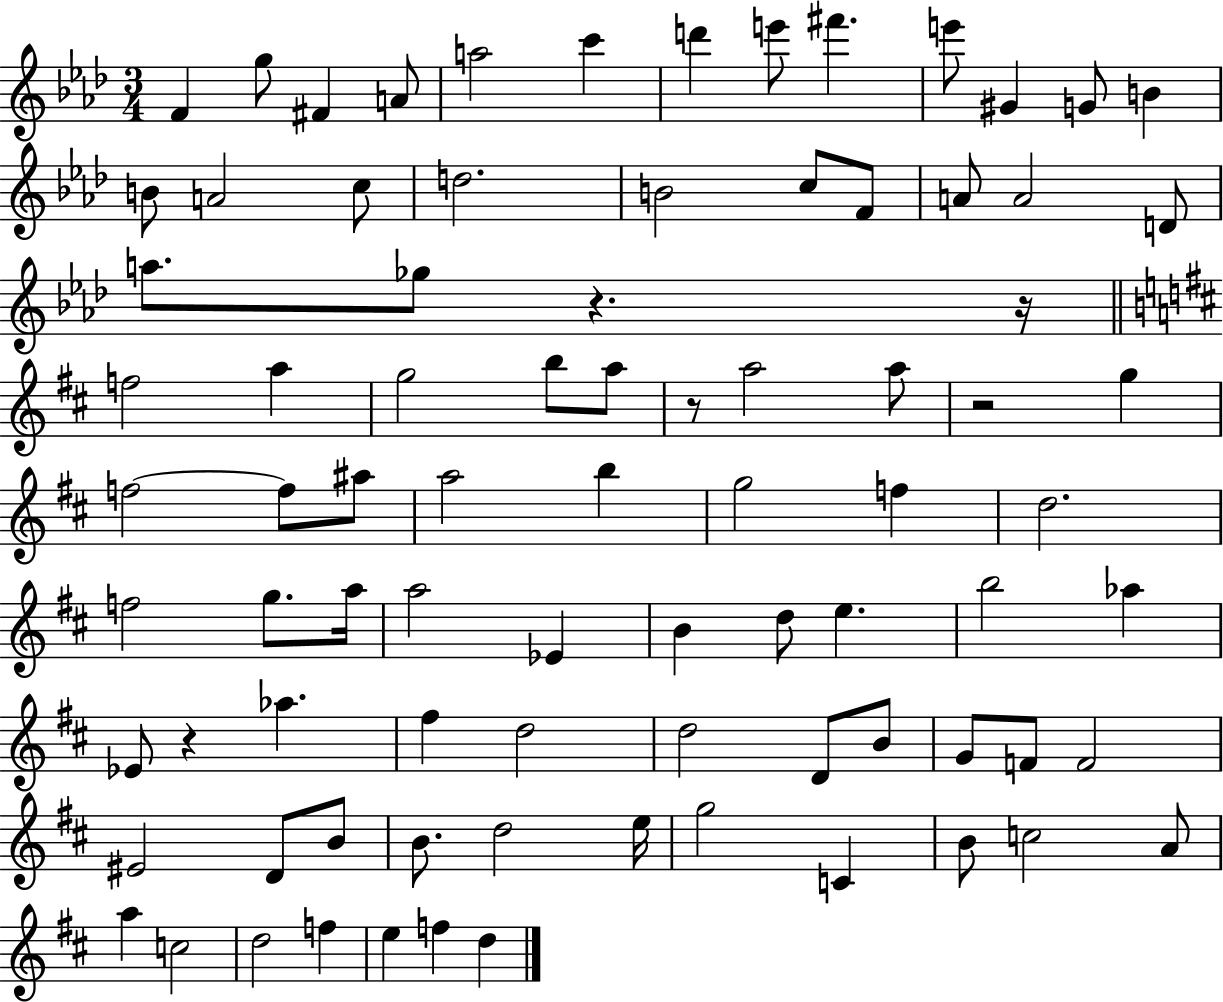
F4/q G5/e F#4/q A4/e A5/h C6/q D6/q E6/e F#6/q. E6/e G#4/q G4/e B4/q B4/e A4/h C5/e D5/h. B4/h C5/e F4/e A4/e A4/h D4/e A5/e. Gb5/e R/q. R/s F5/h A5/q G5/h B5/e A5/e R/e A5/h A5/e R/h G5/q F5/h F5/e A#5/e A5/h B5/q G5/h F5/q D5/h. F5/h G5/e. A5/s A5/h Eb4/q B4/q D5/e E5/q. B5/h Ab5/q Eb4/e R/q Ab5/q. F#5/q D5/h D5/h D4/e B4/e G4/e F4/e F4/h E#4/h D4/e B4/e B4/e. D5/h E5/s G5/h C4/q B4/e C5/h A4/e A5/q C5/h D5/h F5/q E5/q F5/q D5/q